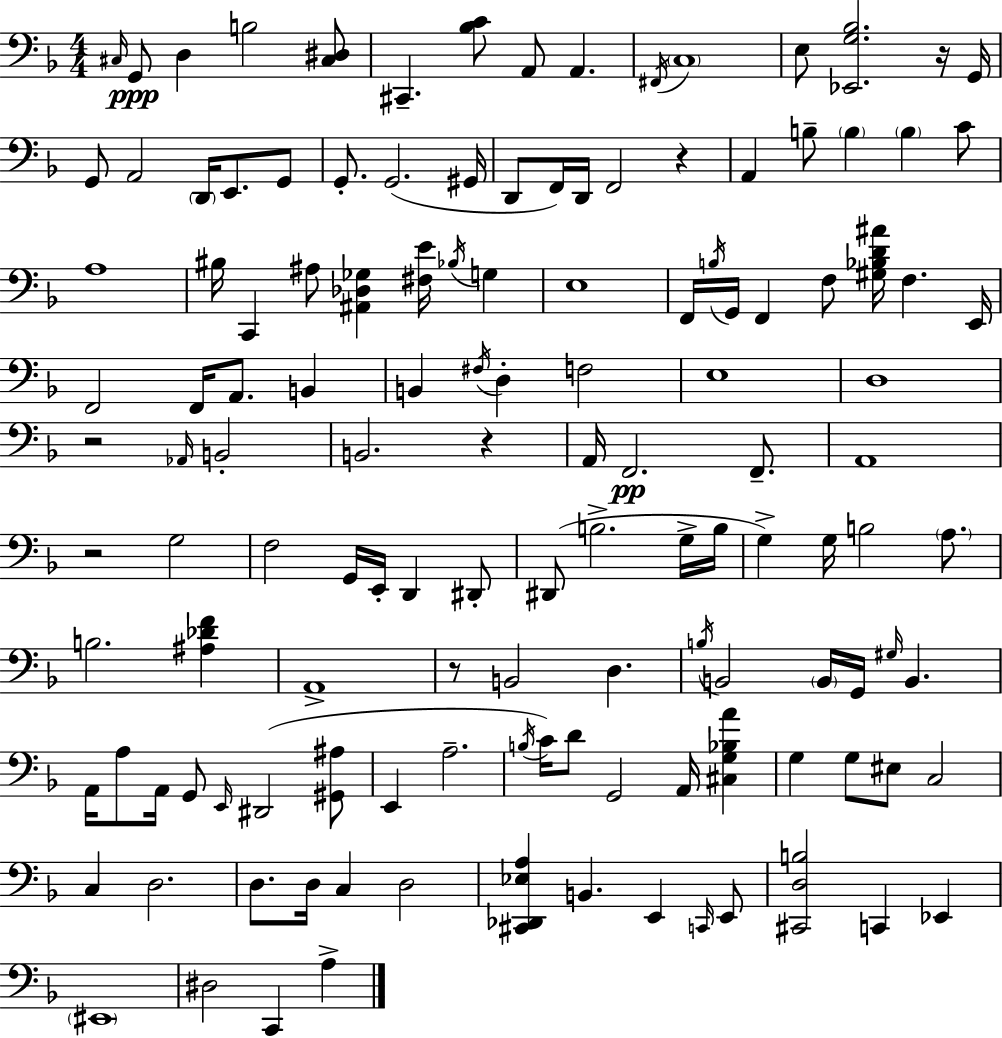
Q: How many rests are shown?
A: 6